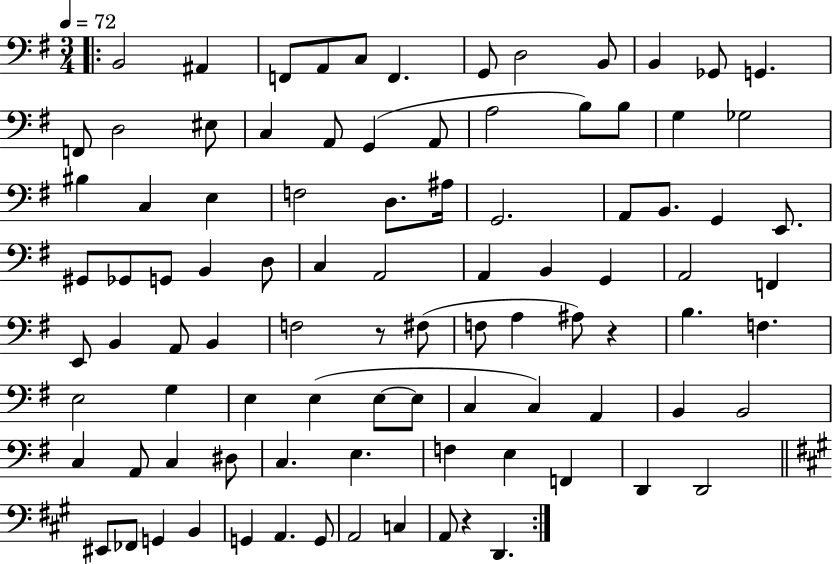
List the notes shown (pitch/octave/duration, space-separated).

B2/h A#2/q F2/e A2/e C3/e F2/q. G2/e D3/h B2/e B2/q Gb2/e G2/q. F2/e D3/h E#3/e C3/q A2/e G2/q A2/e A3/h B3/e B3/e G3/q Gb3/h B#3/q C3/q E3/q F3/h D3/e. A#3/s G2/h. A2/e B2/e. G2/q E2/e. G#2/e Gb2/e G2/e B2/q D3/e C3/q A2/h A2/q B2/q G2/q A2/h F2/q E2/e B2/q A2/e B2/q F3/h R/e F#3/e F3/e A3/q A#3/e R/q B3/q. F3/q. E3/h G3/q E3/q E3/q E3/e E3/e C3/q C3/q A2/q B2/q B2/h C3/q A2/e C3/q D#3/e C3/q. E3/q. F3/q E3/q F2/q D2/q D2/h E#2/e Fb2/e G2/q B2/q G2/q A2/q. G2/e A2/h C3/q A2/e R/q D2/q.